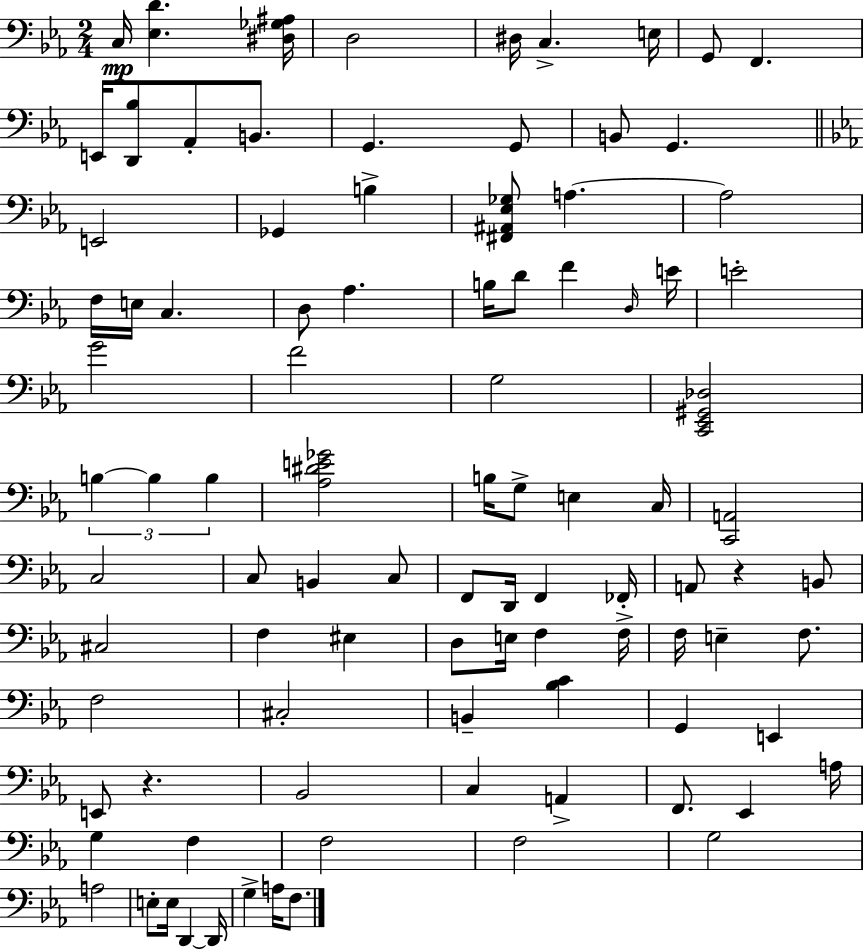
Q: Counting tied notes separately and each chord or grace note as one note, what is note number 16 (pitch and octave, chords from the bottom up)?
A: B2